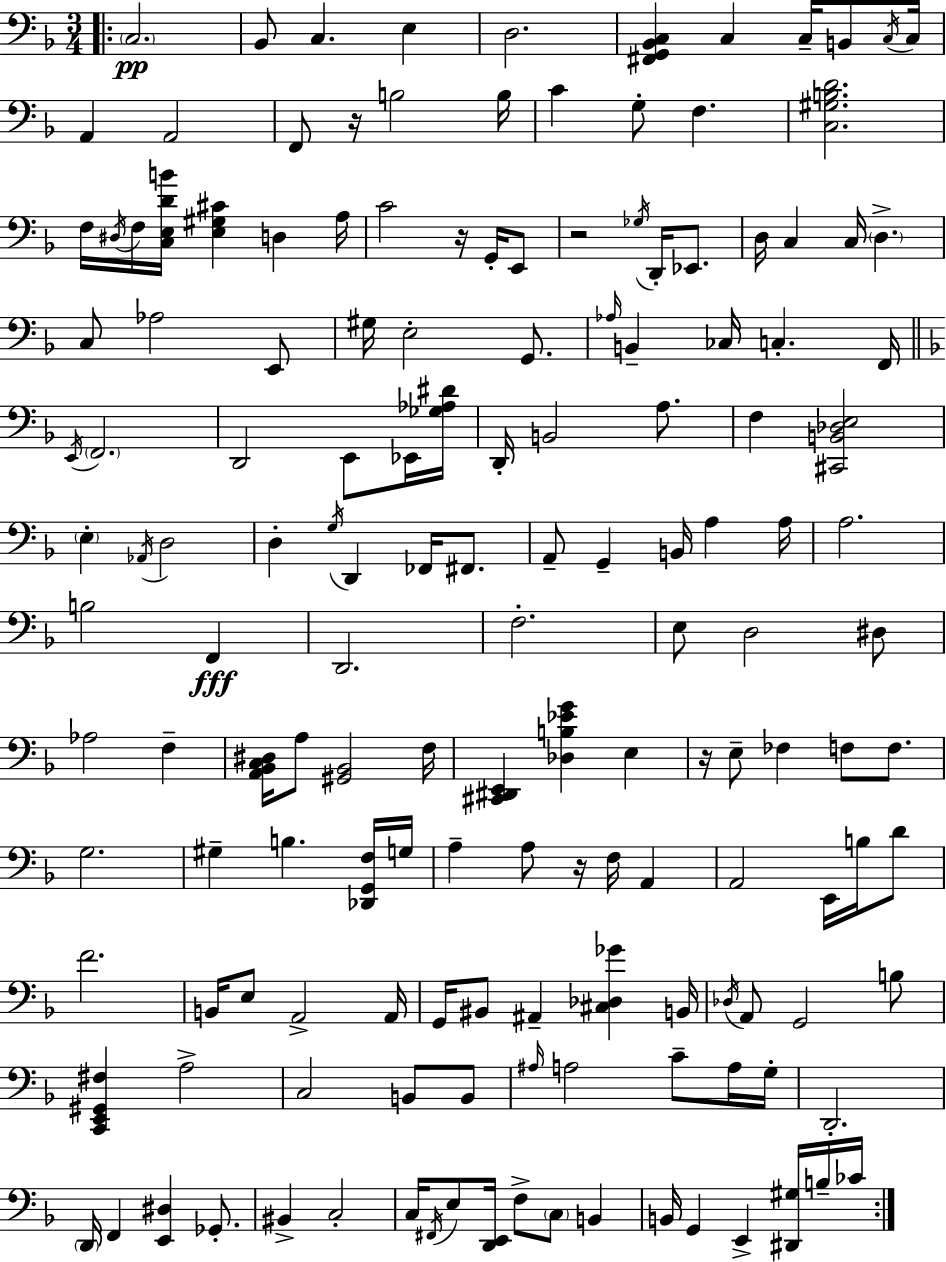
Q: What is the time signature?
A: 3/4